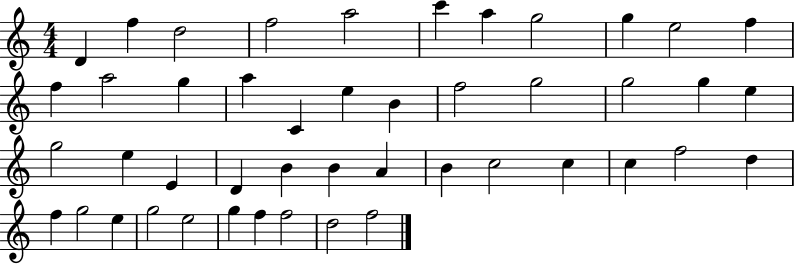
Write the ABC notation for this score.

X:1
T:
M:4/4
L:1/8
K:C
D2 f2 d4 | f4 a4 | c'2 a2 g4 | g2 e4 f2 |
f2 a4 g2 | a2 C2 e2 B2 | f4 g4 | g4 g2 e2 |
g4 e2 E2 | D2 B2 B2 A2 | B2 c4 c2 | c2 f4 d2 |
f2 g4 e2 | g4 e4 | g2 f2 f4 | d4 f4 |]